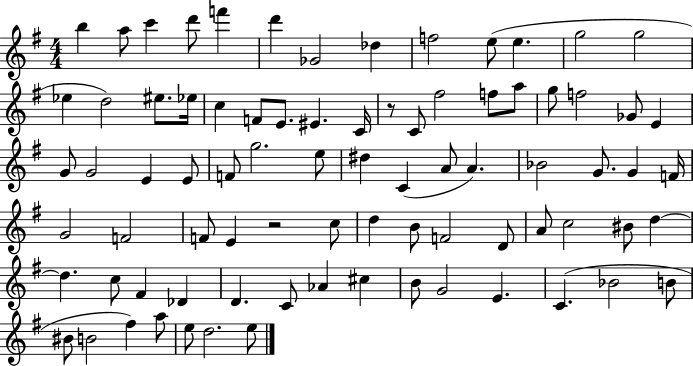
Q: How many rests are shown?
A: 2